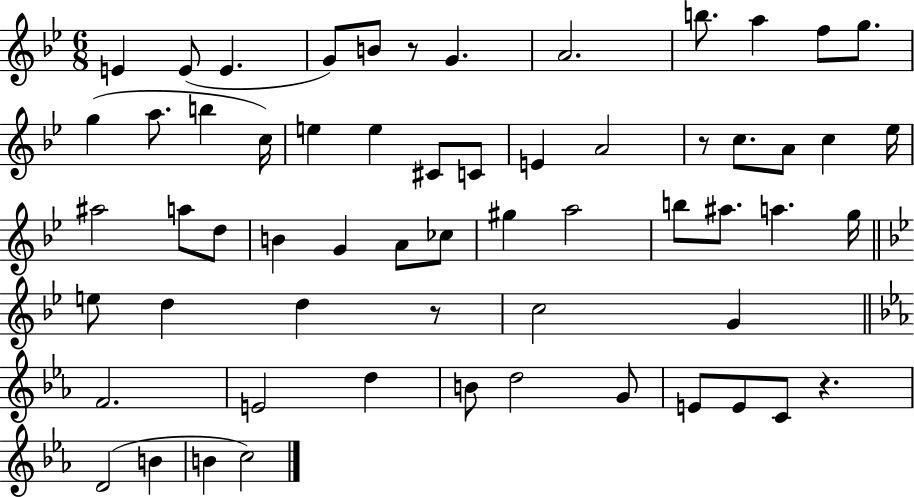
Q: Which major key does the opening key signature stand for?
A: Bb major